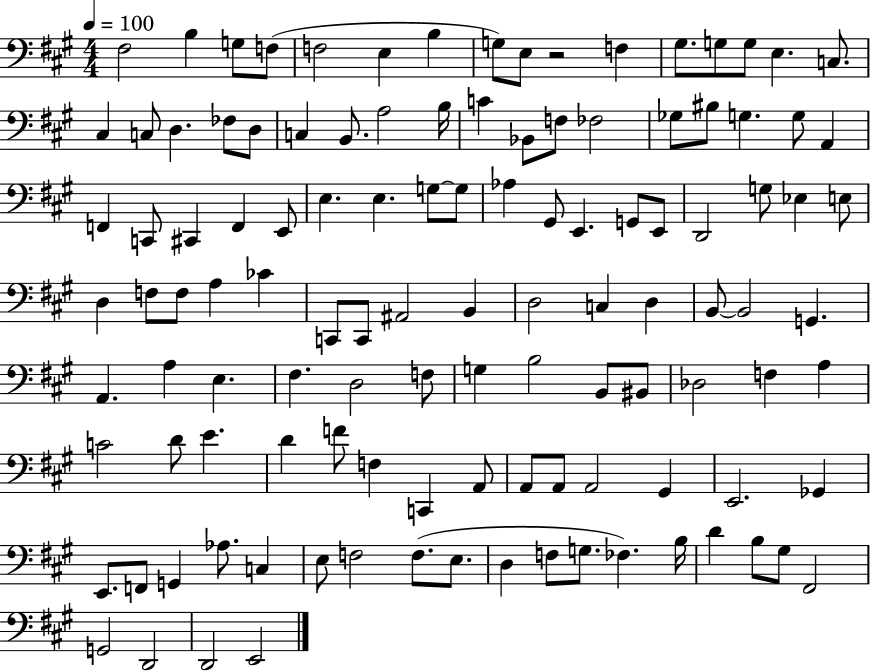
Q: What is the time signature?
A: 4/4